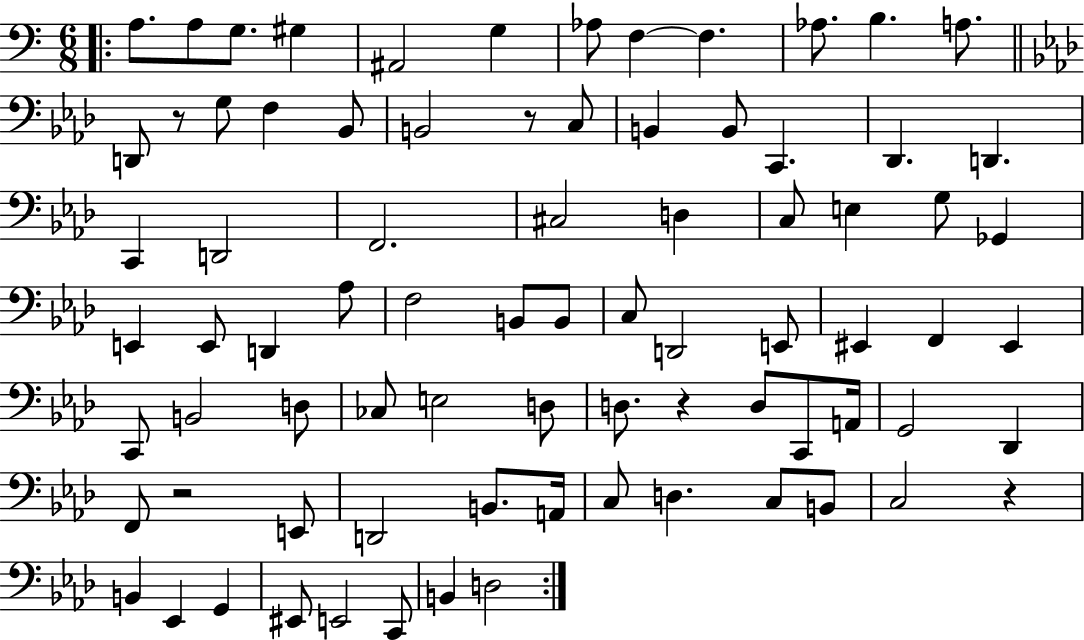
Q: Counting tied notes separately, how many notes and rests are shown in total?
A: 80